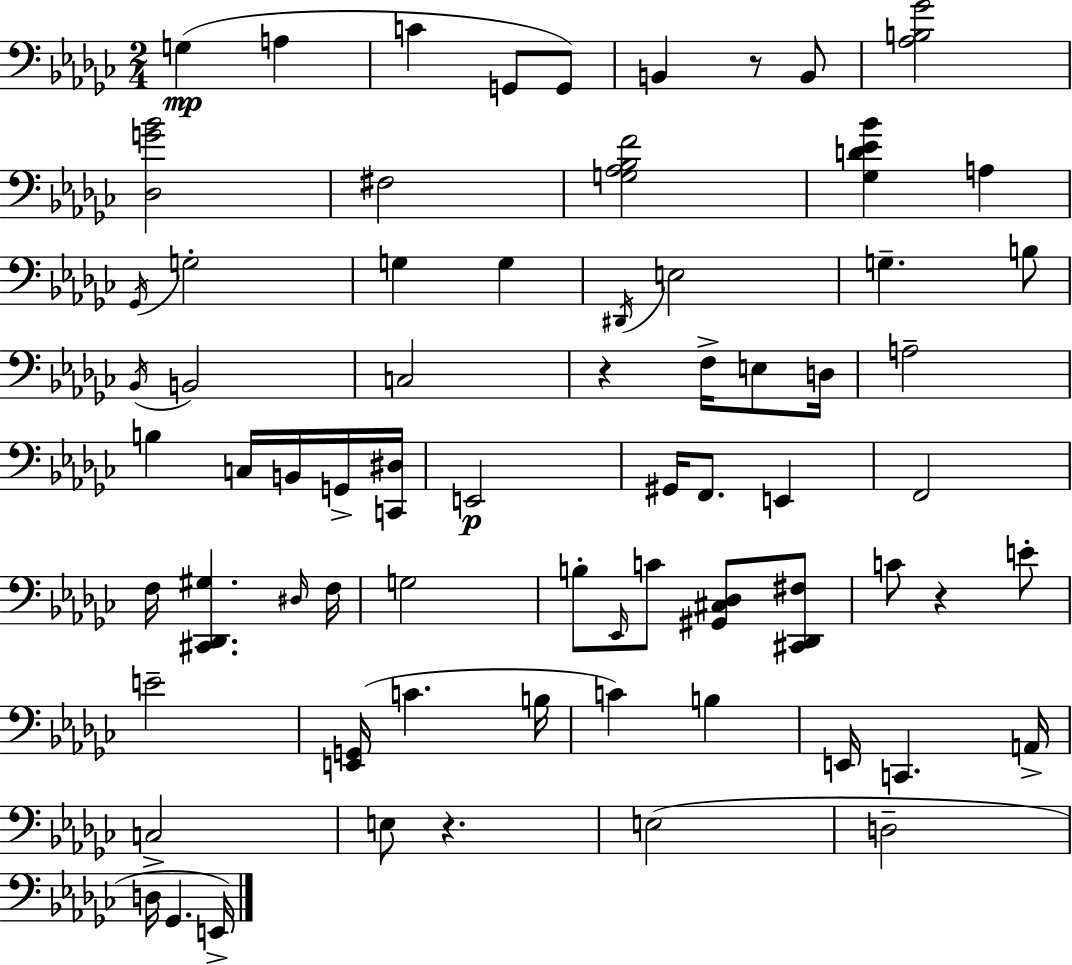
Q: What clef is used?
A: bass